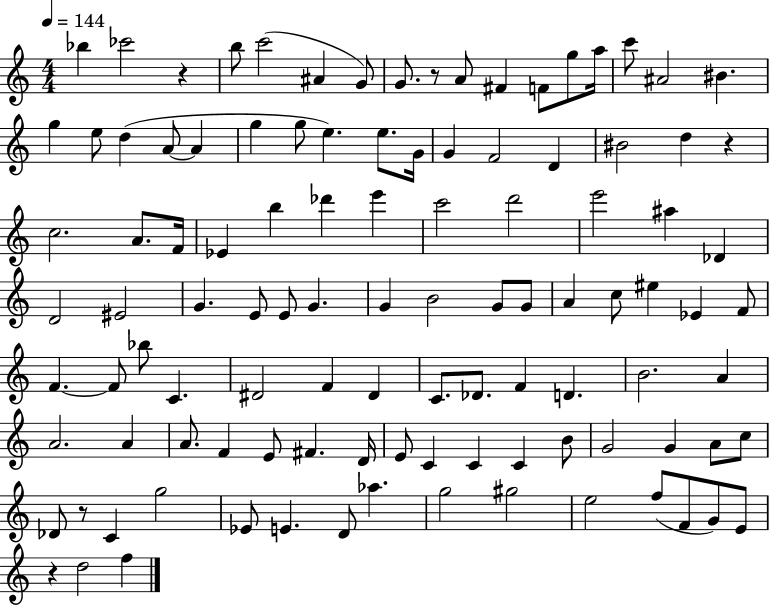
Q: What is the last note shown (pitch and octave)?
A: F5